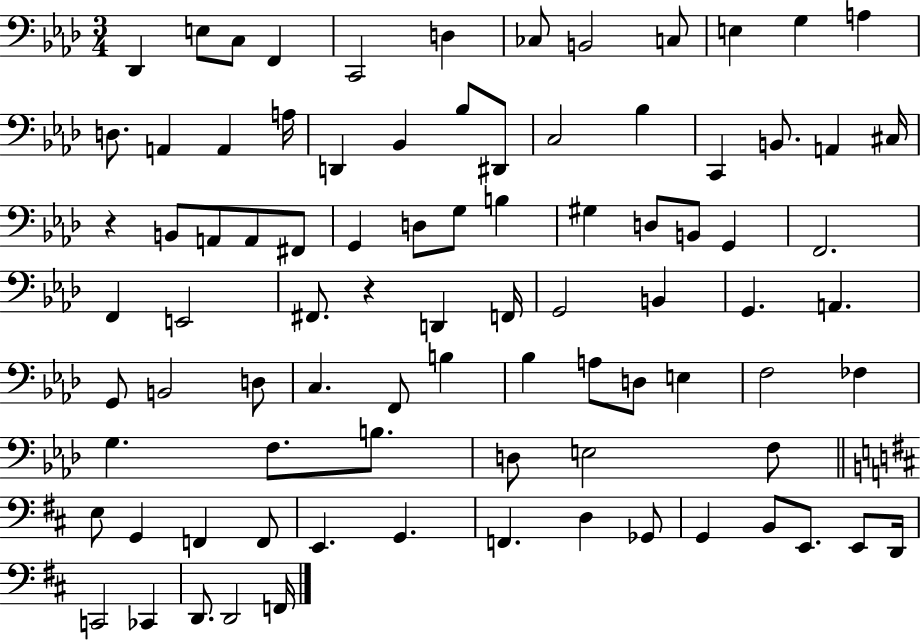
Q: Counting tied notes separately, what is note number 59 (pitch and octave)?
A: F3